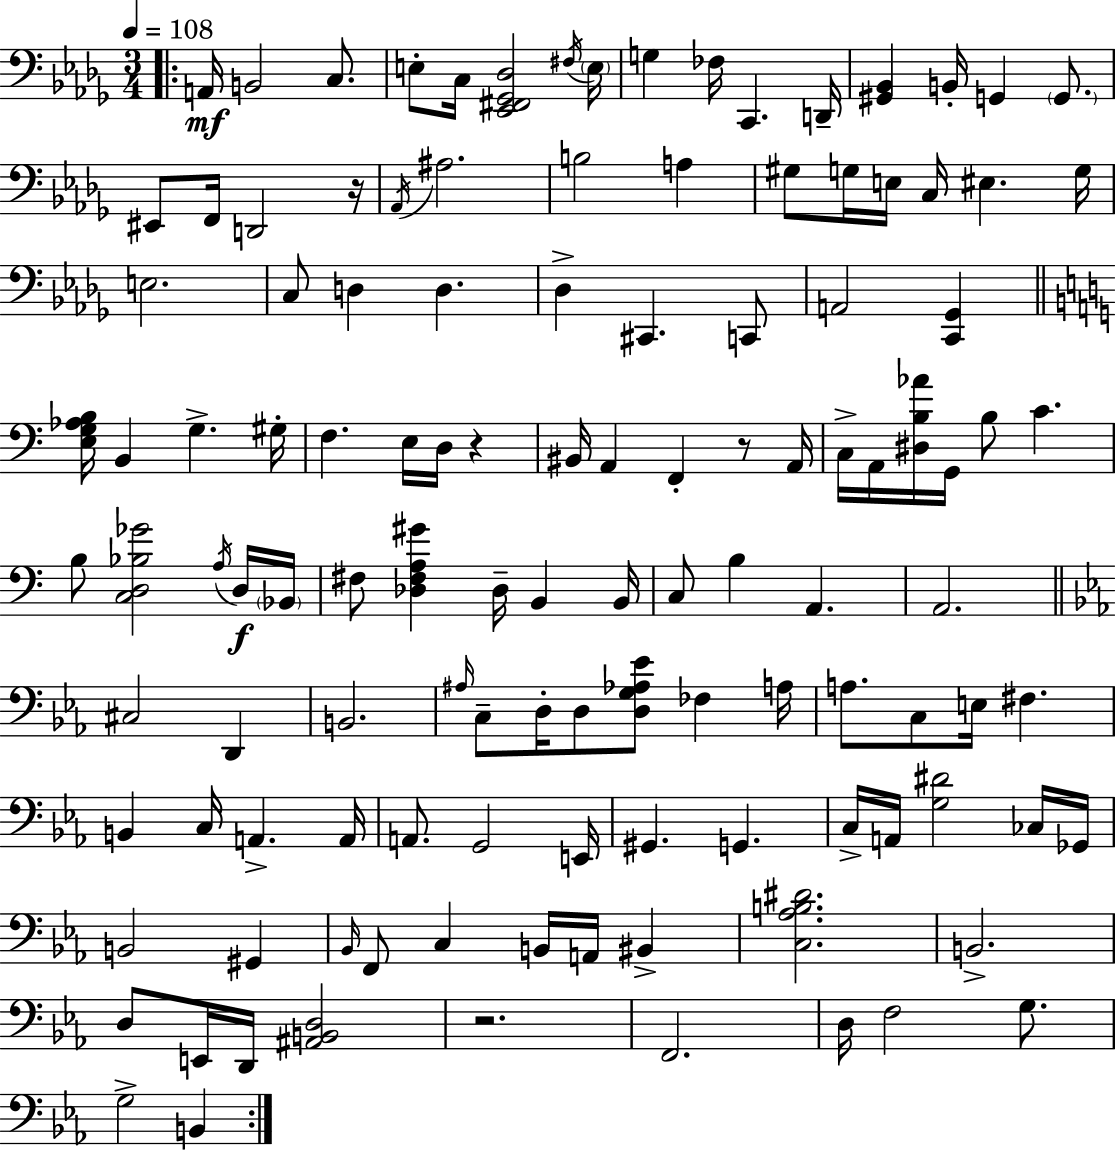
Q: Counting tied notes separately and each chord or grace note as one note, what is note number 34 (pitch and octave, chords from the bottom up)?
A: Db3